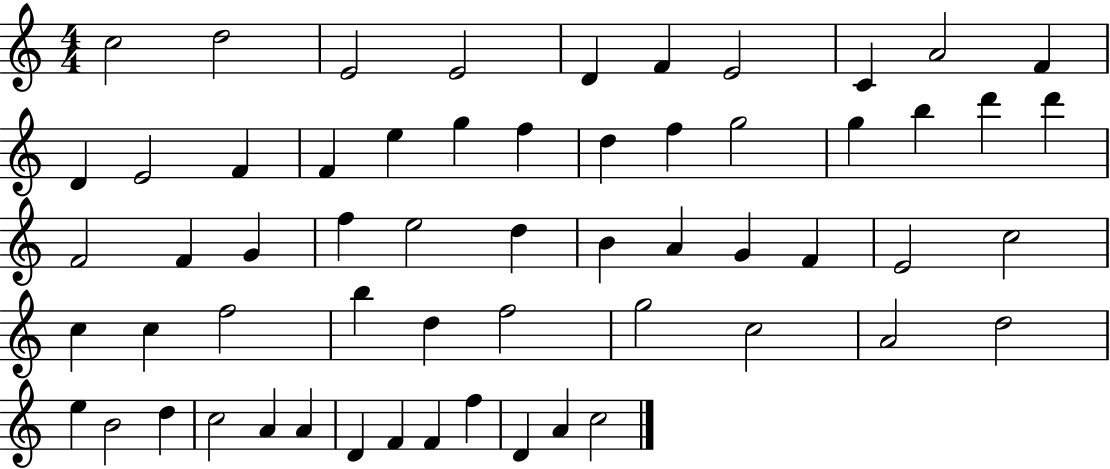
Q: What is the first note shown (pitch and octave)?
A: C5